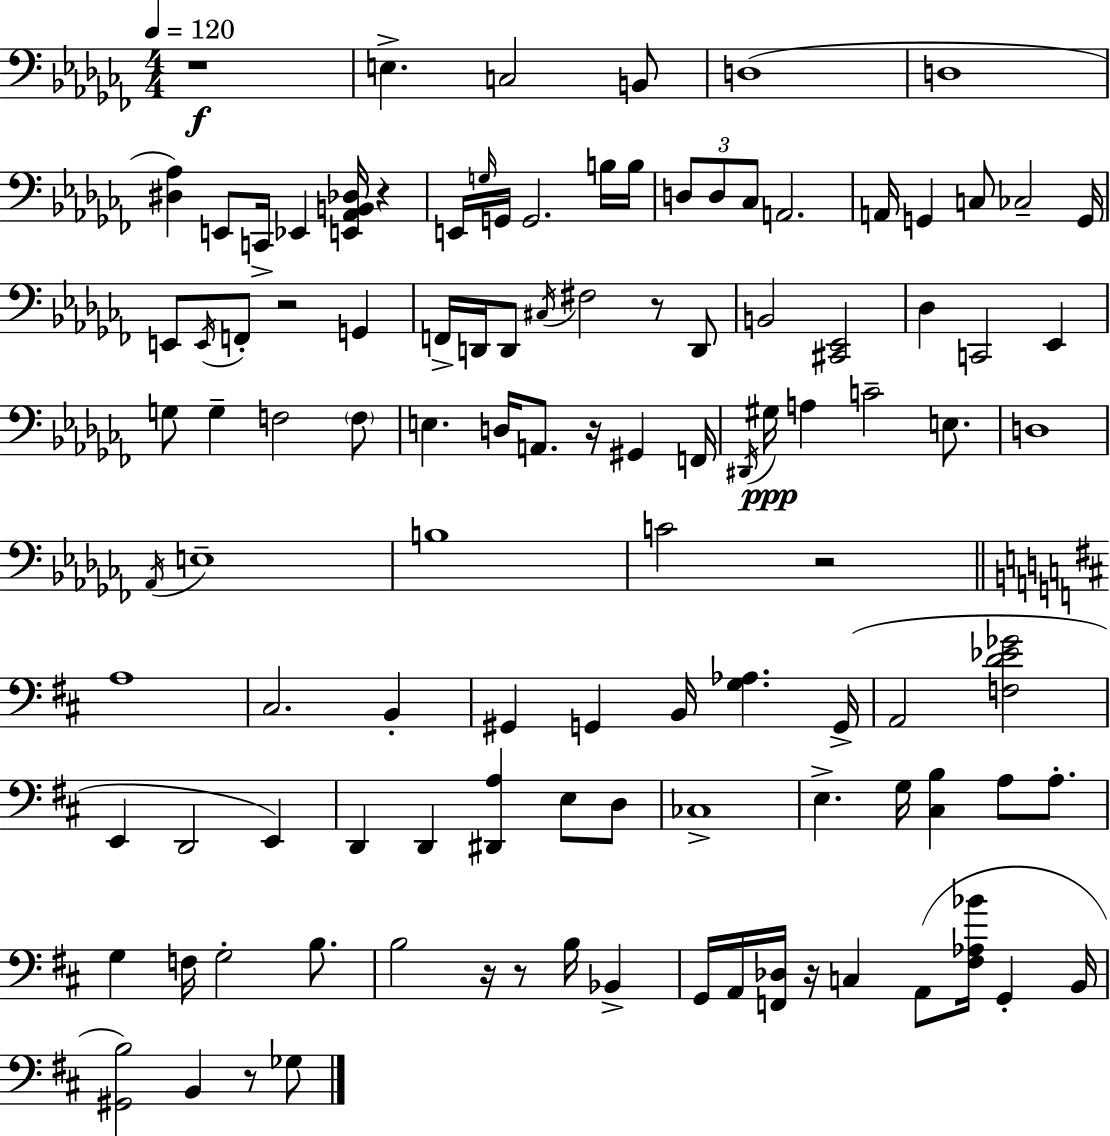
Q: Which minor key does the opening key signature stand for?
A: Ab minor